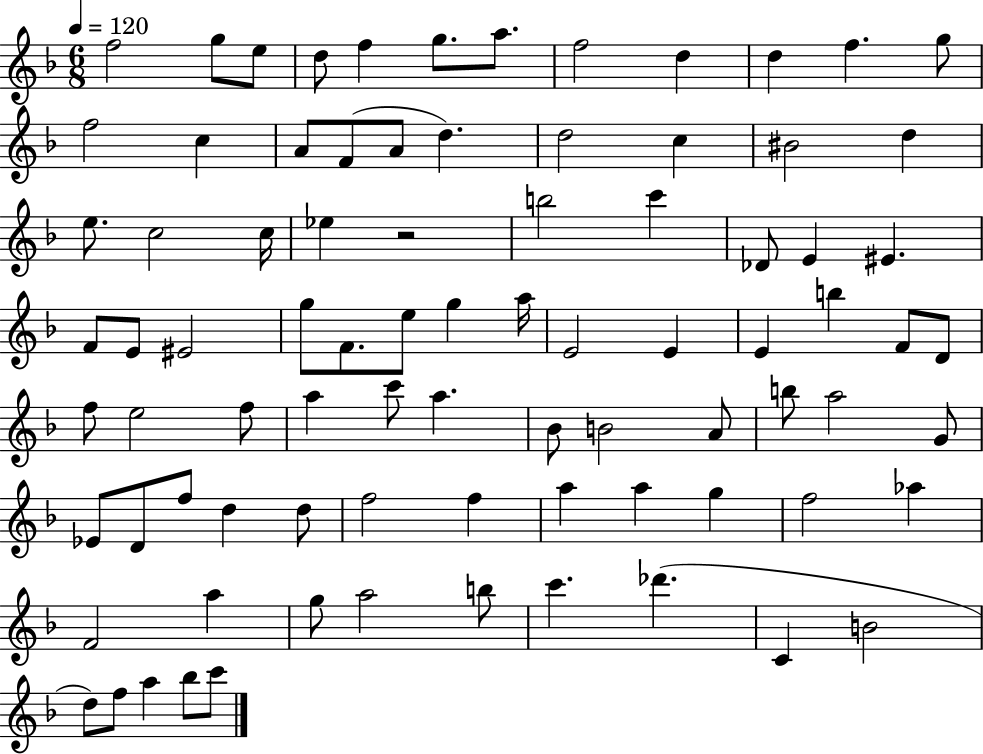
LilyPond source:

{
  \clef treble
  \numericTimeSignature
  \time 6/8
  \key f \major
  \tempo 4 = 120
  f''2 g''8 e''8 | d''8 f''4 g''8. a''8. | f''2 d''4 | d''4 f''4. g''8 | \break f''2 c''4 | a'8 f'8( a'8 d''4.) | d''2 c''4 | bis'2 d''4 | \break e''8. c''2 c''16 | ees''4 r2 | b''2 c'''4 | des'8 e'4 eis'4. | \break f'8 e'8 eis'2 | g''8 f'8. e''8 g''4 a''16 | e'2 e'4 | e'4 b''4 f'8 d'8 | \break f''8 e''2 f''8 | a''4 c'''8 a''4. | bes'8 b'2 a'8 | b''8 a''2 g'8 | \break ees'8 d'8 f''8 d''4 d''8 | f''2 f''4 | a''4 a''4 g''4 | f''2 aes''4 | \break f'2 a''4 | g''8 a''2 b''8 | c'''4. des'''4.( | c'4 b'2 | \break d''8) f''8 a''4 bes''8 c'''8 | \bar "|."
}